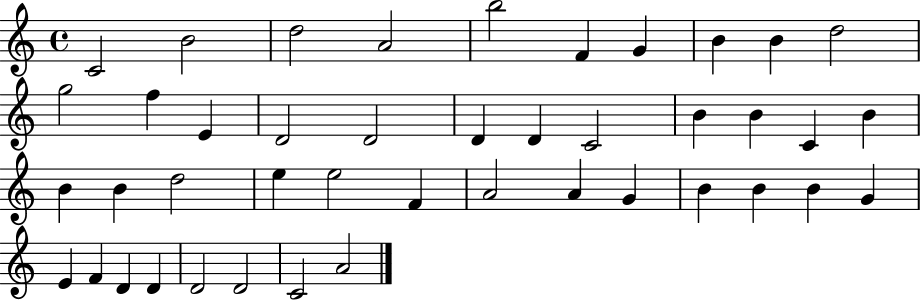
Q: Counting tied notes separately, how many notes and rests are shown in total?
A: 43